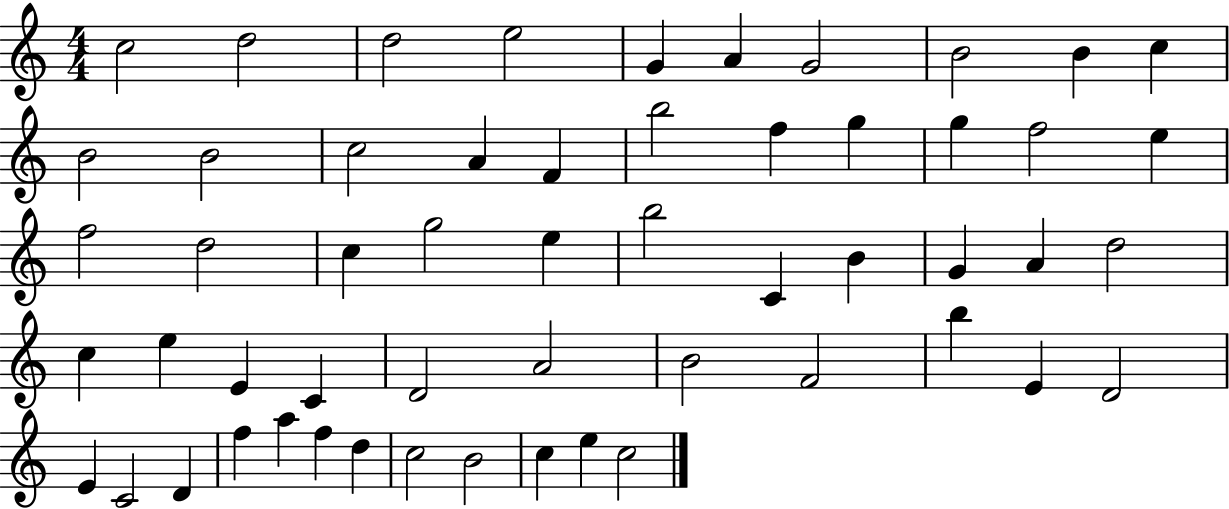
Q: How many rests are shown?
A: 0